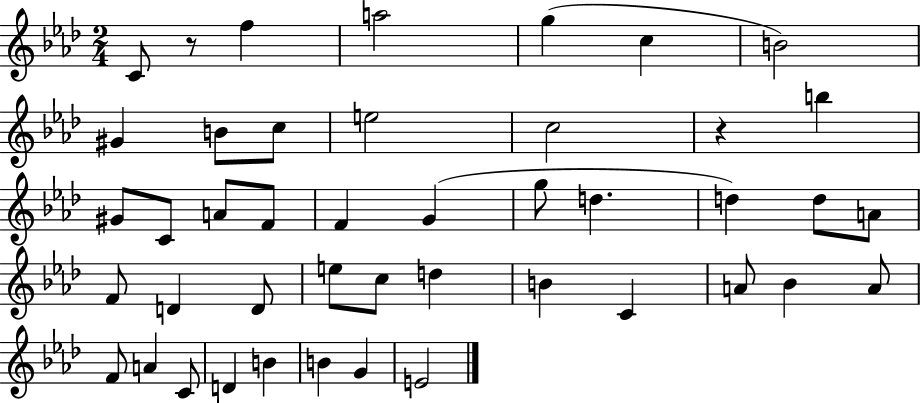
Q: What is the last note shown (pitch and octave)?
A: E4